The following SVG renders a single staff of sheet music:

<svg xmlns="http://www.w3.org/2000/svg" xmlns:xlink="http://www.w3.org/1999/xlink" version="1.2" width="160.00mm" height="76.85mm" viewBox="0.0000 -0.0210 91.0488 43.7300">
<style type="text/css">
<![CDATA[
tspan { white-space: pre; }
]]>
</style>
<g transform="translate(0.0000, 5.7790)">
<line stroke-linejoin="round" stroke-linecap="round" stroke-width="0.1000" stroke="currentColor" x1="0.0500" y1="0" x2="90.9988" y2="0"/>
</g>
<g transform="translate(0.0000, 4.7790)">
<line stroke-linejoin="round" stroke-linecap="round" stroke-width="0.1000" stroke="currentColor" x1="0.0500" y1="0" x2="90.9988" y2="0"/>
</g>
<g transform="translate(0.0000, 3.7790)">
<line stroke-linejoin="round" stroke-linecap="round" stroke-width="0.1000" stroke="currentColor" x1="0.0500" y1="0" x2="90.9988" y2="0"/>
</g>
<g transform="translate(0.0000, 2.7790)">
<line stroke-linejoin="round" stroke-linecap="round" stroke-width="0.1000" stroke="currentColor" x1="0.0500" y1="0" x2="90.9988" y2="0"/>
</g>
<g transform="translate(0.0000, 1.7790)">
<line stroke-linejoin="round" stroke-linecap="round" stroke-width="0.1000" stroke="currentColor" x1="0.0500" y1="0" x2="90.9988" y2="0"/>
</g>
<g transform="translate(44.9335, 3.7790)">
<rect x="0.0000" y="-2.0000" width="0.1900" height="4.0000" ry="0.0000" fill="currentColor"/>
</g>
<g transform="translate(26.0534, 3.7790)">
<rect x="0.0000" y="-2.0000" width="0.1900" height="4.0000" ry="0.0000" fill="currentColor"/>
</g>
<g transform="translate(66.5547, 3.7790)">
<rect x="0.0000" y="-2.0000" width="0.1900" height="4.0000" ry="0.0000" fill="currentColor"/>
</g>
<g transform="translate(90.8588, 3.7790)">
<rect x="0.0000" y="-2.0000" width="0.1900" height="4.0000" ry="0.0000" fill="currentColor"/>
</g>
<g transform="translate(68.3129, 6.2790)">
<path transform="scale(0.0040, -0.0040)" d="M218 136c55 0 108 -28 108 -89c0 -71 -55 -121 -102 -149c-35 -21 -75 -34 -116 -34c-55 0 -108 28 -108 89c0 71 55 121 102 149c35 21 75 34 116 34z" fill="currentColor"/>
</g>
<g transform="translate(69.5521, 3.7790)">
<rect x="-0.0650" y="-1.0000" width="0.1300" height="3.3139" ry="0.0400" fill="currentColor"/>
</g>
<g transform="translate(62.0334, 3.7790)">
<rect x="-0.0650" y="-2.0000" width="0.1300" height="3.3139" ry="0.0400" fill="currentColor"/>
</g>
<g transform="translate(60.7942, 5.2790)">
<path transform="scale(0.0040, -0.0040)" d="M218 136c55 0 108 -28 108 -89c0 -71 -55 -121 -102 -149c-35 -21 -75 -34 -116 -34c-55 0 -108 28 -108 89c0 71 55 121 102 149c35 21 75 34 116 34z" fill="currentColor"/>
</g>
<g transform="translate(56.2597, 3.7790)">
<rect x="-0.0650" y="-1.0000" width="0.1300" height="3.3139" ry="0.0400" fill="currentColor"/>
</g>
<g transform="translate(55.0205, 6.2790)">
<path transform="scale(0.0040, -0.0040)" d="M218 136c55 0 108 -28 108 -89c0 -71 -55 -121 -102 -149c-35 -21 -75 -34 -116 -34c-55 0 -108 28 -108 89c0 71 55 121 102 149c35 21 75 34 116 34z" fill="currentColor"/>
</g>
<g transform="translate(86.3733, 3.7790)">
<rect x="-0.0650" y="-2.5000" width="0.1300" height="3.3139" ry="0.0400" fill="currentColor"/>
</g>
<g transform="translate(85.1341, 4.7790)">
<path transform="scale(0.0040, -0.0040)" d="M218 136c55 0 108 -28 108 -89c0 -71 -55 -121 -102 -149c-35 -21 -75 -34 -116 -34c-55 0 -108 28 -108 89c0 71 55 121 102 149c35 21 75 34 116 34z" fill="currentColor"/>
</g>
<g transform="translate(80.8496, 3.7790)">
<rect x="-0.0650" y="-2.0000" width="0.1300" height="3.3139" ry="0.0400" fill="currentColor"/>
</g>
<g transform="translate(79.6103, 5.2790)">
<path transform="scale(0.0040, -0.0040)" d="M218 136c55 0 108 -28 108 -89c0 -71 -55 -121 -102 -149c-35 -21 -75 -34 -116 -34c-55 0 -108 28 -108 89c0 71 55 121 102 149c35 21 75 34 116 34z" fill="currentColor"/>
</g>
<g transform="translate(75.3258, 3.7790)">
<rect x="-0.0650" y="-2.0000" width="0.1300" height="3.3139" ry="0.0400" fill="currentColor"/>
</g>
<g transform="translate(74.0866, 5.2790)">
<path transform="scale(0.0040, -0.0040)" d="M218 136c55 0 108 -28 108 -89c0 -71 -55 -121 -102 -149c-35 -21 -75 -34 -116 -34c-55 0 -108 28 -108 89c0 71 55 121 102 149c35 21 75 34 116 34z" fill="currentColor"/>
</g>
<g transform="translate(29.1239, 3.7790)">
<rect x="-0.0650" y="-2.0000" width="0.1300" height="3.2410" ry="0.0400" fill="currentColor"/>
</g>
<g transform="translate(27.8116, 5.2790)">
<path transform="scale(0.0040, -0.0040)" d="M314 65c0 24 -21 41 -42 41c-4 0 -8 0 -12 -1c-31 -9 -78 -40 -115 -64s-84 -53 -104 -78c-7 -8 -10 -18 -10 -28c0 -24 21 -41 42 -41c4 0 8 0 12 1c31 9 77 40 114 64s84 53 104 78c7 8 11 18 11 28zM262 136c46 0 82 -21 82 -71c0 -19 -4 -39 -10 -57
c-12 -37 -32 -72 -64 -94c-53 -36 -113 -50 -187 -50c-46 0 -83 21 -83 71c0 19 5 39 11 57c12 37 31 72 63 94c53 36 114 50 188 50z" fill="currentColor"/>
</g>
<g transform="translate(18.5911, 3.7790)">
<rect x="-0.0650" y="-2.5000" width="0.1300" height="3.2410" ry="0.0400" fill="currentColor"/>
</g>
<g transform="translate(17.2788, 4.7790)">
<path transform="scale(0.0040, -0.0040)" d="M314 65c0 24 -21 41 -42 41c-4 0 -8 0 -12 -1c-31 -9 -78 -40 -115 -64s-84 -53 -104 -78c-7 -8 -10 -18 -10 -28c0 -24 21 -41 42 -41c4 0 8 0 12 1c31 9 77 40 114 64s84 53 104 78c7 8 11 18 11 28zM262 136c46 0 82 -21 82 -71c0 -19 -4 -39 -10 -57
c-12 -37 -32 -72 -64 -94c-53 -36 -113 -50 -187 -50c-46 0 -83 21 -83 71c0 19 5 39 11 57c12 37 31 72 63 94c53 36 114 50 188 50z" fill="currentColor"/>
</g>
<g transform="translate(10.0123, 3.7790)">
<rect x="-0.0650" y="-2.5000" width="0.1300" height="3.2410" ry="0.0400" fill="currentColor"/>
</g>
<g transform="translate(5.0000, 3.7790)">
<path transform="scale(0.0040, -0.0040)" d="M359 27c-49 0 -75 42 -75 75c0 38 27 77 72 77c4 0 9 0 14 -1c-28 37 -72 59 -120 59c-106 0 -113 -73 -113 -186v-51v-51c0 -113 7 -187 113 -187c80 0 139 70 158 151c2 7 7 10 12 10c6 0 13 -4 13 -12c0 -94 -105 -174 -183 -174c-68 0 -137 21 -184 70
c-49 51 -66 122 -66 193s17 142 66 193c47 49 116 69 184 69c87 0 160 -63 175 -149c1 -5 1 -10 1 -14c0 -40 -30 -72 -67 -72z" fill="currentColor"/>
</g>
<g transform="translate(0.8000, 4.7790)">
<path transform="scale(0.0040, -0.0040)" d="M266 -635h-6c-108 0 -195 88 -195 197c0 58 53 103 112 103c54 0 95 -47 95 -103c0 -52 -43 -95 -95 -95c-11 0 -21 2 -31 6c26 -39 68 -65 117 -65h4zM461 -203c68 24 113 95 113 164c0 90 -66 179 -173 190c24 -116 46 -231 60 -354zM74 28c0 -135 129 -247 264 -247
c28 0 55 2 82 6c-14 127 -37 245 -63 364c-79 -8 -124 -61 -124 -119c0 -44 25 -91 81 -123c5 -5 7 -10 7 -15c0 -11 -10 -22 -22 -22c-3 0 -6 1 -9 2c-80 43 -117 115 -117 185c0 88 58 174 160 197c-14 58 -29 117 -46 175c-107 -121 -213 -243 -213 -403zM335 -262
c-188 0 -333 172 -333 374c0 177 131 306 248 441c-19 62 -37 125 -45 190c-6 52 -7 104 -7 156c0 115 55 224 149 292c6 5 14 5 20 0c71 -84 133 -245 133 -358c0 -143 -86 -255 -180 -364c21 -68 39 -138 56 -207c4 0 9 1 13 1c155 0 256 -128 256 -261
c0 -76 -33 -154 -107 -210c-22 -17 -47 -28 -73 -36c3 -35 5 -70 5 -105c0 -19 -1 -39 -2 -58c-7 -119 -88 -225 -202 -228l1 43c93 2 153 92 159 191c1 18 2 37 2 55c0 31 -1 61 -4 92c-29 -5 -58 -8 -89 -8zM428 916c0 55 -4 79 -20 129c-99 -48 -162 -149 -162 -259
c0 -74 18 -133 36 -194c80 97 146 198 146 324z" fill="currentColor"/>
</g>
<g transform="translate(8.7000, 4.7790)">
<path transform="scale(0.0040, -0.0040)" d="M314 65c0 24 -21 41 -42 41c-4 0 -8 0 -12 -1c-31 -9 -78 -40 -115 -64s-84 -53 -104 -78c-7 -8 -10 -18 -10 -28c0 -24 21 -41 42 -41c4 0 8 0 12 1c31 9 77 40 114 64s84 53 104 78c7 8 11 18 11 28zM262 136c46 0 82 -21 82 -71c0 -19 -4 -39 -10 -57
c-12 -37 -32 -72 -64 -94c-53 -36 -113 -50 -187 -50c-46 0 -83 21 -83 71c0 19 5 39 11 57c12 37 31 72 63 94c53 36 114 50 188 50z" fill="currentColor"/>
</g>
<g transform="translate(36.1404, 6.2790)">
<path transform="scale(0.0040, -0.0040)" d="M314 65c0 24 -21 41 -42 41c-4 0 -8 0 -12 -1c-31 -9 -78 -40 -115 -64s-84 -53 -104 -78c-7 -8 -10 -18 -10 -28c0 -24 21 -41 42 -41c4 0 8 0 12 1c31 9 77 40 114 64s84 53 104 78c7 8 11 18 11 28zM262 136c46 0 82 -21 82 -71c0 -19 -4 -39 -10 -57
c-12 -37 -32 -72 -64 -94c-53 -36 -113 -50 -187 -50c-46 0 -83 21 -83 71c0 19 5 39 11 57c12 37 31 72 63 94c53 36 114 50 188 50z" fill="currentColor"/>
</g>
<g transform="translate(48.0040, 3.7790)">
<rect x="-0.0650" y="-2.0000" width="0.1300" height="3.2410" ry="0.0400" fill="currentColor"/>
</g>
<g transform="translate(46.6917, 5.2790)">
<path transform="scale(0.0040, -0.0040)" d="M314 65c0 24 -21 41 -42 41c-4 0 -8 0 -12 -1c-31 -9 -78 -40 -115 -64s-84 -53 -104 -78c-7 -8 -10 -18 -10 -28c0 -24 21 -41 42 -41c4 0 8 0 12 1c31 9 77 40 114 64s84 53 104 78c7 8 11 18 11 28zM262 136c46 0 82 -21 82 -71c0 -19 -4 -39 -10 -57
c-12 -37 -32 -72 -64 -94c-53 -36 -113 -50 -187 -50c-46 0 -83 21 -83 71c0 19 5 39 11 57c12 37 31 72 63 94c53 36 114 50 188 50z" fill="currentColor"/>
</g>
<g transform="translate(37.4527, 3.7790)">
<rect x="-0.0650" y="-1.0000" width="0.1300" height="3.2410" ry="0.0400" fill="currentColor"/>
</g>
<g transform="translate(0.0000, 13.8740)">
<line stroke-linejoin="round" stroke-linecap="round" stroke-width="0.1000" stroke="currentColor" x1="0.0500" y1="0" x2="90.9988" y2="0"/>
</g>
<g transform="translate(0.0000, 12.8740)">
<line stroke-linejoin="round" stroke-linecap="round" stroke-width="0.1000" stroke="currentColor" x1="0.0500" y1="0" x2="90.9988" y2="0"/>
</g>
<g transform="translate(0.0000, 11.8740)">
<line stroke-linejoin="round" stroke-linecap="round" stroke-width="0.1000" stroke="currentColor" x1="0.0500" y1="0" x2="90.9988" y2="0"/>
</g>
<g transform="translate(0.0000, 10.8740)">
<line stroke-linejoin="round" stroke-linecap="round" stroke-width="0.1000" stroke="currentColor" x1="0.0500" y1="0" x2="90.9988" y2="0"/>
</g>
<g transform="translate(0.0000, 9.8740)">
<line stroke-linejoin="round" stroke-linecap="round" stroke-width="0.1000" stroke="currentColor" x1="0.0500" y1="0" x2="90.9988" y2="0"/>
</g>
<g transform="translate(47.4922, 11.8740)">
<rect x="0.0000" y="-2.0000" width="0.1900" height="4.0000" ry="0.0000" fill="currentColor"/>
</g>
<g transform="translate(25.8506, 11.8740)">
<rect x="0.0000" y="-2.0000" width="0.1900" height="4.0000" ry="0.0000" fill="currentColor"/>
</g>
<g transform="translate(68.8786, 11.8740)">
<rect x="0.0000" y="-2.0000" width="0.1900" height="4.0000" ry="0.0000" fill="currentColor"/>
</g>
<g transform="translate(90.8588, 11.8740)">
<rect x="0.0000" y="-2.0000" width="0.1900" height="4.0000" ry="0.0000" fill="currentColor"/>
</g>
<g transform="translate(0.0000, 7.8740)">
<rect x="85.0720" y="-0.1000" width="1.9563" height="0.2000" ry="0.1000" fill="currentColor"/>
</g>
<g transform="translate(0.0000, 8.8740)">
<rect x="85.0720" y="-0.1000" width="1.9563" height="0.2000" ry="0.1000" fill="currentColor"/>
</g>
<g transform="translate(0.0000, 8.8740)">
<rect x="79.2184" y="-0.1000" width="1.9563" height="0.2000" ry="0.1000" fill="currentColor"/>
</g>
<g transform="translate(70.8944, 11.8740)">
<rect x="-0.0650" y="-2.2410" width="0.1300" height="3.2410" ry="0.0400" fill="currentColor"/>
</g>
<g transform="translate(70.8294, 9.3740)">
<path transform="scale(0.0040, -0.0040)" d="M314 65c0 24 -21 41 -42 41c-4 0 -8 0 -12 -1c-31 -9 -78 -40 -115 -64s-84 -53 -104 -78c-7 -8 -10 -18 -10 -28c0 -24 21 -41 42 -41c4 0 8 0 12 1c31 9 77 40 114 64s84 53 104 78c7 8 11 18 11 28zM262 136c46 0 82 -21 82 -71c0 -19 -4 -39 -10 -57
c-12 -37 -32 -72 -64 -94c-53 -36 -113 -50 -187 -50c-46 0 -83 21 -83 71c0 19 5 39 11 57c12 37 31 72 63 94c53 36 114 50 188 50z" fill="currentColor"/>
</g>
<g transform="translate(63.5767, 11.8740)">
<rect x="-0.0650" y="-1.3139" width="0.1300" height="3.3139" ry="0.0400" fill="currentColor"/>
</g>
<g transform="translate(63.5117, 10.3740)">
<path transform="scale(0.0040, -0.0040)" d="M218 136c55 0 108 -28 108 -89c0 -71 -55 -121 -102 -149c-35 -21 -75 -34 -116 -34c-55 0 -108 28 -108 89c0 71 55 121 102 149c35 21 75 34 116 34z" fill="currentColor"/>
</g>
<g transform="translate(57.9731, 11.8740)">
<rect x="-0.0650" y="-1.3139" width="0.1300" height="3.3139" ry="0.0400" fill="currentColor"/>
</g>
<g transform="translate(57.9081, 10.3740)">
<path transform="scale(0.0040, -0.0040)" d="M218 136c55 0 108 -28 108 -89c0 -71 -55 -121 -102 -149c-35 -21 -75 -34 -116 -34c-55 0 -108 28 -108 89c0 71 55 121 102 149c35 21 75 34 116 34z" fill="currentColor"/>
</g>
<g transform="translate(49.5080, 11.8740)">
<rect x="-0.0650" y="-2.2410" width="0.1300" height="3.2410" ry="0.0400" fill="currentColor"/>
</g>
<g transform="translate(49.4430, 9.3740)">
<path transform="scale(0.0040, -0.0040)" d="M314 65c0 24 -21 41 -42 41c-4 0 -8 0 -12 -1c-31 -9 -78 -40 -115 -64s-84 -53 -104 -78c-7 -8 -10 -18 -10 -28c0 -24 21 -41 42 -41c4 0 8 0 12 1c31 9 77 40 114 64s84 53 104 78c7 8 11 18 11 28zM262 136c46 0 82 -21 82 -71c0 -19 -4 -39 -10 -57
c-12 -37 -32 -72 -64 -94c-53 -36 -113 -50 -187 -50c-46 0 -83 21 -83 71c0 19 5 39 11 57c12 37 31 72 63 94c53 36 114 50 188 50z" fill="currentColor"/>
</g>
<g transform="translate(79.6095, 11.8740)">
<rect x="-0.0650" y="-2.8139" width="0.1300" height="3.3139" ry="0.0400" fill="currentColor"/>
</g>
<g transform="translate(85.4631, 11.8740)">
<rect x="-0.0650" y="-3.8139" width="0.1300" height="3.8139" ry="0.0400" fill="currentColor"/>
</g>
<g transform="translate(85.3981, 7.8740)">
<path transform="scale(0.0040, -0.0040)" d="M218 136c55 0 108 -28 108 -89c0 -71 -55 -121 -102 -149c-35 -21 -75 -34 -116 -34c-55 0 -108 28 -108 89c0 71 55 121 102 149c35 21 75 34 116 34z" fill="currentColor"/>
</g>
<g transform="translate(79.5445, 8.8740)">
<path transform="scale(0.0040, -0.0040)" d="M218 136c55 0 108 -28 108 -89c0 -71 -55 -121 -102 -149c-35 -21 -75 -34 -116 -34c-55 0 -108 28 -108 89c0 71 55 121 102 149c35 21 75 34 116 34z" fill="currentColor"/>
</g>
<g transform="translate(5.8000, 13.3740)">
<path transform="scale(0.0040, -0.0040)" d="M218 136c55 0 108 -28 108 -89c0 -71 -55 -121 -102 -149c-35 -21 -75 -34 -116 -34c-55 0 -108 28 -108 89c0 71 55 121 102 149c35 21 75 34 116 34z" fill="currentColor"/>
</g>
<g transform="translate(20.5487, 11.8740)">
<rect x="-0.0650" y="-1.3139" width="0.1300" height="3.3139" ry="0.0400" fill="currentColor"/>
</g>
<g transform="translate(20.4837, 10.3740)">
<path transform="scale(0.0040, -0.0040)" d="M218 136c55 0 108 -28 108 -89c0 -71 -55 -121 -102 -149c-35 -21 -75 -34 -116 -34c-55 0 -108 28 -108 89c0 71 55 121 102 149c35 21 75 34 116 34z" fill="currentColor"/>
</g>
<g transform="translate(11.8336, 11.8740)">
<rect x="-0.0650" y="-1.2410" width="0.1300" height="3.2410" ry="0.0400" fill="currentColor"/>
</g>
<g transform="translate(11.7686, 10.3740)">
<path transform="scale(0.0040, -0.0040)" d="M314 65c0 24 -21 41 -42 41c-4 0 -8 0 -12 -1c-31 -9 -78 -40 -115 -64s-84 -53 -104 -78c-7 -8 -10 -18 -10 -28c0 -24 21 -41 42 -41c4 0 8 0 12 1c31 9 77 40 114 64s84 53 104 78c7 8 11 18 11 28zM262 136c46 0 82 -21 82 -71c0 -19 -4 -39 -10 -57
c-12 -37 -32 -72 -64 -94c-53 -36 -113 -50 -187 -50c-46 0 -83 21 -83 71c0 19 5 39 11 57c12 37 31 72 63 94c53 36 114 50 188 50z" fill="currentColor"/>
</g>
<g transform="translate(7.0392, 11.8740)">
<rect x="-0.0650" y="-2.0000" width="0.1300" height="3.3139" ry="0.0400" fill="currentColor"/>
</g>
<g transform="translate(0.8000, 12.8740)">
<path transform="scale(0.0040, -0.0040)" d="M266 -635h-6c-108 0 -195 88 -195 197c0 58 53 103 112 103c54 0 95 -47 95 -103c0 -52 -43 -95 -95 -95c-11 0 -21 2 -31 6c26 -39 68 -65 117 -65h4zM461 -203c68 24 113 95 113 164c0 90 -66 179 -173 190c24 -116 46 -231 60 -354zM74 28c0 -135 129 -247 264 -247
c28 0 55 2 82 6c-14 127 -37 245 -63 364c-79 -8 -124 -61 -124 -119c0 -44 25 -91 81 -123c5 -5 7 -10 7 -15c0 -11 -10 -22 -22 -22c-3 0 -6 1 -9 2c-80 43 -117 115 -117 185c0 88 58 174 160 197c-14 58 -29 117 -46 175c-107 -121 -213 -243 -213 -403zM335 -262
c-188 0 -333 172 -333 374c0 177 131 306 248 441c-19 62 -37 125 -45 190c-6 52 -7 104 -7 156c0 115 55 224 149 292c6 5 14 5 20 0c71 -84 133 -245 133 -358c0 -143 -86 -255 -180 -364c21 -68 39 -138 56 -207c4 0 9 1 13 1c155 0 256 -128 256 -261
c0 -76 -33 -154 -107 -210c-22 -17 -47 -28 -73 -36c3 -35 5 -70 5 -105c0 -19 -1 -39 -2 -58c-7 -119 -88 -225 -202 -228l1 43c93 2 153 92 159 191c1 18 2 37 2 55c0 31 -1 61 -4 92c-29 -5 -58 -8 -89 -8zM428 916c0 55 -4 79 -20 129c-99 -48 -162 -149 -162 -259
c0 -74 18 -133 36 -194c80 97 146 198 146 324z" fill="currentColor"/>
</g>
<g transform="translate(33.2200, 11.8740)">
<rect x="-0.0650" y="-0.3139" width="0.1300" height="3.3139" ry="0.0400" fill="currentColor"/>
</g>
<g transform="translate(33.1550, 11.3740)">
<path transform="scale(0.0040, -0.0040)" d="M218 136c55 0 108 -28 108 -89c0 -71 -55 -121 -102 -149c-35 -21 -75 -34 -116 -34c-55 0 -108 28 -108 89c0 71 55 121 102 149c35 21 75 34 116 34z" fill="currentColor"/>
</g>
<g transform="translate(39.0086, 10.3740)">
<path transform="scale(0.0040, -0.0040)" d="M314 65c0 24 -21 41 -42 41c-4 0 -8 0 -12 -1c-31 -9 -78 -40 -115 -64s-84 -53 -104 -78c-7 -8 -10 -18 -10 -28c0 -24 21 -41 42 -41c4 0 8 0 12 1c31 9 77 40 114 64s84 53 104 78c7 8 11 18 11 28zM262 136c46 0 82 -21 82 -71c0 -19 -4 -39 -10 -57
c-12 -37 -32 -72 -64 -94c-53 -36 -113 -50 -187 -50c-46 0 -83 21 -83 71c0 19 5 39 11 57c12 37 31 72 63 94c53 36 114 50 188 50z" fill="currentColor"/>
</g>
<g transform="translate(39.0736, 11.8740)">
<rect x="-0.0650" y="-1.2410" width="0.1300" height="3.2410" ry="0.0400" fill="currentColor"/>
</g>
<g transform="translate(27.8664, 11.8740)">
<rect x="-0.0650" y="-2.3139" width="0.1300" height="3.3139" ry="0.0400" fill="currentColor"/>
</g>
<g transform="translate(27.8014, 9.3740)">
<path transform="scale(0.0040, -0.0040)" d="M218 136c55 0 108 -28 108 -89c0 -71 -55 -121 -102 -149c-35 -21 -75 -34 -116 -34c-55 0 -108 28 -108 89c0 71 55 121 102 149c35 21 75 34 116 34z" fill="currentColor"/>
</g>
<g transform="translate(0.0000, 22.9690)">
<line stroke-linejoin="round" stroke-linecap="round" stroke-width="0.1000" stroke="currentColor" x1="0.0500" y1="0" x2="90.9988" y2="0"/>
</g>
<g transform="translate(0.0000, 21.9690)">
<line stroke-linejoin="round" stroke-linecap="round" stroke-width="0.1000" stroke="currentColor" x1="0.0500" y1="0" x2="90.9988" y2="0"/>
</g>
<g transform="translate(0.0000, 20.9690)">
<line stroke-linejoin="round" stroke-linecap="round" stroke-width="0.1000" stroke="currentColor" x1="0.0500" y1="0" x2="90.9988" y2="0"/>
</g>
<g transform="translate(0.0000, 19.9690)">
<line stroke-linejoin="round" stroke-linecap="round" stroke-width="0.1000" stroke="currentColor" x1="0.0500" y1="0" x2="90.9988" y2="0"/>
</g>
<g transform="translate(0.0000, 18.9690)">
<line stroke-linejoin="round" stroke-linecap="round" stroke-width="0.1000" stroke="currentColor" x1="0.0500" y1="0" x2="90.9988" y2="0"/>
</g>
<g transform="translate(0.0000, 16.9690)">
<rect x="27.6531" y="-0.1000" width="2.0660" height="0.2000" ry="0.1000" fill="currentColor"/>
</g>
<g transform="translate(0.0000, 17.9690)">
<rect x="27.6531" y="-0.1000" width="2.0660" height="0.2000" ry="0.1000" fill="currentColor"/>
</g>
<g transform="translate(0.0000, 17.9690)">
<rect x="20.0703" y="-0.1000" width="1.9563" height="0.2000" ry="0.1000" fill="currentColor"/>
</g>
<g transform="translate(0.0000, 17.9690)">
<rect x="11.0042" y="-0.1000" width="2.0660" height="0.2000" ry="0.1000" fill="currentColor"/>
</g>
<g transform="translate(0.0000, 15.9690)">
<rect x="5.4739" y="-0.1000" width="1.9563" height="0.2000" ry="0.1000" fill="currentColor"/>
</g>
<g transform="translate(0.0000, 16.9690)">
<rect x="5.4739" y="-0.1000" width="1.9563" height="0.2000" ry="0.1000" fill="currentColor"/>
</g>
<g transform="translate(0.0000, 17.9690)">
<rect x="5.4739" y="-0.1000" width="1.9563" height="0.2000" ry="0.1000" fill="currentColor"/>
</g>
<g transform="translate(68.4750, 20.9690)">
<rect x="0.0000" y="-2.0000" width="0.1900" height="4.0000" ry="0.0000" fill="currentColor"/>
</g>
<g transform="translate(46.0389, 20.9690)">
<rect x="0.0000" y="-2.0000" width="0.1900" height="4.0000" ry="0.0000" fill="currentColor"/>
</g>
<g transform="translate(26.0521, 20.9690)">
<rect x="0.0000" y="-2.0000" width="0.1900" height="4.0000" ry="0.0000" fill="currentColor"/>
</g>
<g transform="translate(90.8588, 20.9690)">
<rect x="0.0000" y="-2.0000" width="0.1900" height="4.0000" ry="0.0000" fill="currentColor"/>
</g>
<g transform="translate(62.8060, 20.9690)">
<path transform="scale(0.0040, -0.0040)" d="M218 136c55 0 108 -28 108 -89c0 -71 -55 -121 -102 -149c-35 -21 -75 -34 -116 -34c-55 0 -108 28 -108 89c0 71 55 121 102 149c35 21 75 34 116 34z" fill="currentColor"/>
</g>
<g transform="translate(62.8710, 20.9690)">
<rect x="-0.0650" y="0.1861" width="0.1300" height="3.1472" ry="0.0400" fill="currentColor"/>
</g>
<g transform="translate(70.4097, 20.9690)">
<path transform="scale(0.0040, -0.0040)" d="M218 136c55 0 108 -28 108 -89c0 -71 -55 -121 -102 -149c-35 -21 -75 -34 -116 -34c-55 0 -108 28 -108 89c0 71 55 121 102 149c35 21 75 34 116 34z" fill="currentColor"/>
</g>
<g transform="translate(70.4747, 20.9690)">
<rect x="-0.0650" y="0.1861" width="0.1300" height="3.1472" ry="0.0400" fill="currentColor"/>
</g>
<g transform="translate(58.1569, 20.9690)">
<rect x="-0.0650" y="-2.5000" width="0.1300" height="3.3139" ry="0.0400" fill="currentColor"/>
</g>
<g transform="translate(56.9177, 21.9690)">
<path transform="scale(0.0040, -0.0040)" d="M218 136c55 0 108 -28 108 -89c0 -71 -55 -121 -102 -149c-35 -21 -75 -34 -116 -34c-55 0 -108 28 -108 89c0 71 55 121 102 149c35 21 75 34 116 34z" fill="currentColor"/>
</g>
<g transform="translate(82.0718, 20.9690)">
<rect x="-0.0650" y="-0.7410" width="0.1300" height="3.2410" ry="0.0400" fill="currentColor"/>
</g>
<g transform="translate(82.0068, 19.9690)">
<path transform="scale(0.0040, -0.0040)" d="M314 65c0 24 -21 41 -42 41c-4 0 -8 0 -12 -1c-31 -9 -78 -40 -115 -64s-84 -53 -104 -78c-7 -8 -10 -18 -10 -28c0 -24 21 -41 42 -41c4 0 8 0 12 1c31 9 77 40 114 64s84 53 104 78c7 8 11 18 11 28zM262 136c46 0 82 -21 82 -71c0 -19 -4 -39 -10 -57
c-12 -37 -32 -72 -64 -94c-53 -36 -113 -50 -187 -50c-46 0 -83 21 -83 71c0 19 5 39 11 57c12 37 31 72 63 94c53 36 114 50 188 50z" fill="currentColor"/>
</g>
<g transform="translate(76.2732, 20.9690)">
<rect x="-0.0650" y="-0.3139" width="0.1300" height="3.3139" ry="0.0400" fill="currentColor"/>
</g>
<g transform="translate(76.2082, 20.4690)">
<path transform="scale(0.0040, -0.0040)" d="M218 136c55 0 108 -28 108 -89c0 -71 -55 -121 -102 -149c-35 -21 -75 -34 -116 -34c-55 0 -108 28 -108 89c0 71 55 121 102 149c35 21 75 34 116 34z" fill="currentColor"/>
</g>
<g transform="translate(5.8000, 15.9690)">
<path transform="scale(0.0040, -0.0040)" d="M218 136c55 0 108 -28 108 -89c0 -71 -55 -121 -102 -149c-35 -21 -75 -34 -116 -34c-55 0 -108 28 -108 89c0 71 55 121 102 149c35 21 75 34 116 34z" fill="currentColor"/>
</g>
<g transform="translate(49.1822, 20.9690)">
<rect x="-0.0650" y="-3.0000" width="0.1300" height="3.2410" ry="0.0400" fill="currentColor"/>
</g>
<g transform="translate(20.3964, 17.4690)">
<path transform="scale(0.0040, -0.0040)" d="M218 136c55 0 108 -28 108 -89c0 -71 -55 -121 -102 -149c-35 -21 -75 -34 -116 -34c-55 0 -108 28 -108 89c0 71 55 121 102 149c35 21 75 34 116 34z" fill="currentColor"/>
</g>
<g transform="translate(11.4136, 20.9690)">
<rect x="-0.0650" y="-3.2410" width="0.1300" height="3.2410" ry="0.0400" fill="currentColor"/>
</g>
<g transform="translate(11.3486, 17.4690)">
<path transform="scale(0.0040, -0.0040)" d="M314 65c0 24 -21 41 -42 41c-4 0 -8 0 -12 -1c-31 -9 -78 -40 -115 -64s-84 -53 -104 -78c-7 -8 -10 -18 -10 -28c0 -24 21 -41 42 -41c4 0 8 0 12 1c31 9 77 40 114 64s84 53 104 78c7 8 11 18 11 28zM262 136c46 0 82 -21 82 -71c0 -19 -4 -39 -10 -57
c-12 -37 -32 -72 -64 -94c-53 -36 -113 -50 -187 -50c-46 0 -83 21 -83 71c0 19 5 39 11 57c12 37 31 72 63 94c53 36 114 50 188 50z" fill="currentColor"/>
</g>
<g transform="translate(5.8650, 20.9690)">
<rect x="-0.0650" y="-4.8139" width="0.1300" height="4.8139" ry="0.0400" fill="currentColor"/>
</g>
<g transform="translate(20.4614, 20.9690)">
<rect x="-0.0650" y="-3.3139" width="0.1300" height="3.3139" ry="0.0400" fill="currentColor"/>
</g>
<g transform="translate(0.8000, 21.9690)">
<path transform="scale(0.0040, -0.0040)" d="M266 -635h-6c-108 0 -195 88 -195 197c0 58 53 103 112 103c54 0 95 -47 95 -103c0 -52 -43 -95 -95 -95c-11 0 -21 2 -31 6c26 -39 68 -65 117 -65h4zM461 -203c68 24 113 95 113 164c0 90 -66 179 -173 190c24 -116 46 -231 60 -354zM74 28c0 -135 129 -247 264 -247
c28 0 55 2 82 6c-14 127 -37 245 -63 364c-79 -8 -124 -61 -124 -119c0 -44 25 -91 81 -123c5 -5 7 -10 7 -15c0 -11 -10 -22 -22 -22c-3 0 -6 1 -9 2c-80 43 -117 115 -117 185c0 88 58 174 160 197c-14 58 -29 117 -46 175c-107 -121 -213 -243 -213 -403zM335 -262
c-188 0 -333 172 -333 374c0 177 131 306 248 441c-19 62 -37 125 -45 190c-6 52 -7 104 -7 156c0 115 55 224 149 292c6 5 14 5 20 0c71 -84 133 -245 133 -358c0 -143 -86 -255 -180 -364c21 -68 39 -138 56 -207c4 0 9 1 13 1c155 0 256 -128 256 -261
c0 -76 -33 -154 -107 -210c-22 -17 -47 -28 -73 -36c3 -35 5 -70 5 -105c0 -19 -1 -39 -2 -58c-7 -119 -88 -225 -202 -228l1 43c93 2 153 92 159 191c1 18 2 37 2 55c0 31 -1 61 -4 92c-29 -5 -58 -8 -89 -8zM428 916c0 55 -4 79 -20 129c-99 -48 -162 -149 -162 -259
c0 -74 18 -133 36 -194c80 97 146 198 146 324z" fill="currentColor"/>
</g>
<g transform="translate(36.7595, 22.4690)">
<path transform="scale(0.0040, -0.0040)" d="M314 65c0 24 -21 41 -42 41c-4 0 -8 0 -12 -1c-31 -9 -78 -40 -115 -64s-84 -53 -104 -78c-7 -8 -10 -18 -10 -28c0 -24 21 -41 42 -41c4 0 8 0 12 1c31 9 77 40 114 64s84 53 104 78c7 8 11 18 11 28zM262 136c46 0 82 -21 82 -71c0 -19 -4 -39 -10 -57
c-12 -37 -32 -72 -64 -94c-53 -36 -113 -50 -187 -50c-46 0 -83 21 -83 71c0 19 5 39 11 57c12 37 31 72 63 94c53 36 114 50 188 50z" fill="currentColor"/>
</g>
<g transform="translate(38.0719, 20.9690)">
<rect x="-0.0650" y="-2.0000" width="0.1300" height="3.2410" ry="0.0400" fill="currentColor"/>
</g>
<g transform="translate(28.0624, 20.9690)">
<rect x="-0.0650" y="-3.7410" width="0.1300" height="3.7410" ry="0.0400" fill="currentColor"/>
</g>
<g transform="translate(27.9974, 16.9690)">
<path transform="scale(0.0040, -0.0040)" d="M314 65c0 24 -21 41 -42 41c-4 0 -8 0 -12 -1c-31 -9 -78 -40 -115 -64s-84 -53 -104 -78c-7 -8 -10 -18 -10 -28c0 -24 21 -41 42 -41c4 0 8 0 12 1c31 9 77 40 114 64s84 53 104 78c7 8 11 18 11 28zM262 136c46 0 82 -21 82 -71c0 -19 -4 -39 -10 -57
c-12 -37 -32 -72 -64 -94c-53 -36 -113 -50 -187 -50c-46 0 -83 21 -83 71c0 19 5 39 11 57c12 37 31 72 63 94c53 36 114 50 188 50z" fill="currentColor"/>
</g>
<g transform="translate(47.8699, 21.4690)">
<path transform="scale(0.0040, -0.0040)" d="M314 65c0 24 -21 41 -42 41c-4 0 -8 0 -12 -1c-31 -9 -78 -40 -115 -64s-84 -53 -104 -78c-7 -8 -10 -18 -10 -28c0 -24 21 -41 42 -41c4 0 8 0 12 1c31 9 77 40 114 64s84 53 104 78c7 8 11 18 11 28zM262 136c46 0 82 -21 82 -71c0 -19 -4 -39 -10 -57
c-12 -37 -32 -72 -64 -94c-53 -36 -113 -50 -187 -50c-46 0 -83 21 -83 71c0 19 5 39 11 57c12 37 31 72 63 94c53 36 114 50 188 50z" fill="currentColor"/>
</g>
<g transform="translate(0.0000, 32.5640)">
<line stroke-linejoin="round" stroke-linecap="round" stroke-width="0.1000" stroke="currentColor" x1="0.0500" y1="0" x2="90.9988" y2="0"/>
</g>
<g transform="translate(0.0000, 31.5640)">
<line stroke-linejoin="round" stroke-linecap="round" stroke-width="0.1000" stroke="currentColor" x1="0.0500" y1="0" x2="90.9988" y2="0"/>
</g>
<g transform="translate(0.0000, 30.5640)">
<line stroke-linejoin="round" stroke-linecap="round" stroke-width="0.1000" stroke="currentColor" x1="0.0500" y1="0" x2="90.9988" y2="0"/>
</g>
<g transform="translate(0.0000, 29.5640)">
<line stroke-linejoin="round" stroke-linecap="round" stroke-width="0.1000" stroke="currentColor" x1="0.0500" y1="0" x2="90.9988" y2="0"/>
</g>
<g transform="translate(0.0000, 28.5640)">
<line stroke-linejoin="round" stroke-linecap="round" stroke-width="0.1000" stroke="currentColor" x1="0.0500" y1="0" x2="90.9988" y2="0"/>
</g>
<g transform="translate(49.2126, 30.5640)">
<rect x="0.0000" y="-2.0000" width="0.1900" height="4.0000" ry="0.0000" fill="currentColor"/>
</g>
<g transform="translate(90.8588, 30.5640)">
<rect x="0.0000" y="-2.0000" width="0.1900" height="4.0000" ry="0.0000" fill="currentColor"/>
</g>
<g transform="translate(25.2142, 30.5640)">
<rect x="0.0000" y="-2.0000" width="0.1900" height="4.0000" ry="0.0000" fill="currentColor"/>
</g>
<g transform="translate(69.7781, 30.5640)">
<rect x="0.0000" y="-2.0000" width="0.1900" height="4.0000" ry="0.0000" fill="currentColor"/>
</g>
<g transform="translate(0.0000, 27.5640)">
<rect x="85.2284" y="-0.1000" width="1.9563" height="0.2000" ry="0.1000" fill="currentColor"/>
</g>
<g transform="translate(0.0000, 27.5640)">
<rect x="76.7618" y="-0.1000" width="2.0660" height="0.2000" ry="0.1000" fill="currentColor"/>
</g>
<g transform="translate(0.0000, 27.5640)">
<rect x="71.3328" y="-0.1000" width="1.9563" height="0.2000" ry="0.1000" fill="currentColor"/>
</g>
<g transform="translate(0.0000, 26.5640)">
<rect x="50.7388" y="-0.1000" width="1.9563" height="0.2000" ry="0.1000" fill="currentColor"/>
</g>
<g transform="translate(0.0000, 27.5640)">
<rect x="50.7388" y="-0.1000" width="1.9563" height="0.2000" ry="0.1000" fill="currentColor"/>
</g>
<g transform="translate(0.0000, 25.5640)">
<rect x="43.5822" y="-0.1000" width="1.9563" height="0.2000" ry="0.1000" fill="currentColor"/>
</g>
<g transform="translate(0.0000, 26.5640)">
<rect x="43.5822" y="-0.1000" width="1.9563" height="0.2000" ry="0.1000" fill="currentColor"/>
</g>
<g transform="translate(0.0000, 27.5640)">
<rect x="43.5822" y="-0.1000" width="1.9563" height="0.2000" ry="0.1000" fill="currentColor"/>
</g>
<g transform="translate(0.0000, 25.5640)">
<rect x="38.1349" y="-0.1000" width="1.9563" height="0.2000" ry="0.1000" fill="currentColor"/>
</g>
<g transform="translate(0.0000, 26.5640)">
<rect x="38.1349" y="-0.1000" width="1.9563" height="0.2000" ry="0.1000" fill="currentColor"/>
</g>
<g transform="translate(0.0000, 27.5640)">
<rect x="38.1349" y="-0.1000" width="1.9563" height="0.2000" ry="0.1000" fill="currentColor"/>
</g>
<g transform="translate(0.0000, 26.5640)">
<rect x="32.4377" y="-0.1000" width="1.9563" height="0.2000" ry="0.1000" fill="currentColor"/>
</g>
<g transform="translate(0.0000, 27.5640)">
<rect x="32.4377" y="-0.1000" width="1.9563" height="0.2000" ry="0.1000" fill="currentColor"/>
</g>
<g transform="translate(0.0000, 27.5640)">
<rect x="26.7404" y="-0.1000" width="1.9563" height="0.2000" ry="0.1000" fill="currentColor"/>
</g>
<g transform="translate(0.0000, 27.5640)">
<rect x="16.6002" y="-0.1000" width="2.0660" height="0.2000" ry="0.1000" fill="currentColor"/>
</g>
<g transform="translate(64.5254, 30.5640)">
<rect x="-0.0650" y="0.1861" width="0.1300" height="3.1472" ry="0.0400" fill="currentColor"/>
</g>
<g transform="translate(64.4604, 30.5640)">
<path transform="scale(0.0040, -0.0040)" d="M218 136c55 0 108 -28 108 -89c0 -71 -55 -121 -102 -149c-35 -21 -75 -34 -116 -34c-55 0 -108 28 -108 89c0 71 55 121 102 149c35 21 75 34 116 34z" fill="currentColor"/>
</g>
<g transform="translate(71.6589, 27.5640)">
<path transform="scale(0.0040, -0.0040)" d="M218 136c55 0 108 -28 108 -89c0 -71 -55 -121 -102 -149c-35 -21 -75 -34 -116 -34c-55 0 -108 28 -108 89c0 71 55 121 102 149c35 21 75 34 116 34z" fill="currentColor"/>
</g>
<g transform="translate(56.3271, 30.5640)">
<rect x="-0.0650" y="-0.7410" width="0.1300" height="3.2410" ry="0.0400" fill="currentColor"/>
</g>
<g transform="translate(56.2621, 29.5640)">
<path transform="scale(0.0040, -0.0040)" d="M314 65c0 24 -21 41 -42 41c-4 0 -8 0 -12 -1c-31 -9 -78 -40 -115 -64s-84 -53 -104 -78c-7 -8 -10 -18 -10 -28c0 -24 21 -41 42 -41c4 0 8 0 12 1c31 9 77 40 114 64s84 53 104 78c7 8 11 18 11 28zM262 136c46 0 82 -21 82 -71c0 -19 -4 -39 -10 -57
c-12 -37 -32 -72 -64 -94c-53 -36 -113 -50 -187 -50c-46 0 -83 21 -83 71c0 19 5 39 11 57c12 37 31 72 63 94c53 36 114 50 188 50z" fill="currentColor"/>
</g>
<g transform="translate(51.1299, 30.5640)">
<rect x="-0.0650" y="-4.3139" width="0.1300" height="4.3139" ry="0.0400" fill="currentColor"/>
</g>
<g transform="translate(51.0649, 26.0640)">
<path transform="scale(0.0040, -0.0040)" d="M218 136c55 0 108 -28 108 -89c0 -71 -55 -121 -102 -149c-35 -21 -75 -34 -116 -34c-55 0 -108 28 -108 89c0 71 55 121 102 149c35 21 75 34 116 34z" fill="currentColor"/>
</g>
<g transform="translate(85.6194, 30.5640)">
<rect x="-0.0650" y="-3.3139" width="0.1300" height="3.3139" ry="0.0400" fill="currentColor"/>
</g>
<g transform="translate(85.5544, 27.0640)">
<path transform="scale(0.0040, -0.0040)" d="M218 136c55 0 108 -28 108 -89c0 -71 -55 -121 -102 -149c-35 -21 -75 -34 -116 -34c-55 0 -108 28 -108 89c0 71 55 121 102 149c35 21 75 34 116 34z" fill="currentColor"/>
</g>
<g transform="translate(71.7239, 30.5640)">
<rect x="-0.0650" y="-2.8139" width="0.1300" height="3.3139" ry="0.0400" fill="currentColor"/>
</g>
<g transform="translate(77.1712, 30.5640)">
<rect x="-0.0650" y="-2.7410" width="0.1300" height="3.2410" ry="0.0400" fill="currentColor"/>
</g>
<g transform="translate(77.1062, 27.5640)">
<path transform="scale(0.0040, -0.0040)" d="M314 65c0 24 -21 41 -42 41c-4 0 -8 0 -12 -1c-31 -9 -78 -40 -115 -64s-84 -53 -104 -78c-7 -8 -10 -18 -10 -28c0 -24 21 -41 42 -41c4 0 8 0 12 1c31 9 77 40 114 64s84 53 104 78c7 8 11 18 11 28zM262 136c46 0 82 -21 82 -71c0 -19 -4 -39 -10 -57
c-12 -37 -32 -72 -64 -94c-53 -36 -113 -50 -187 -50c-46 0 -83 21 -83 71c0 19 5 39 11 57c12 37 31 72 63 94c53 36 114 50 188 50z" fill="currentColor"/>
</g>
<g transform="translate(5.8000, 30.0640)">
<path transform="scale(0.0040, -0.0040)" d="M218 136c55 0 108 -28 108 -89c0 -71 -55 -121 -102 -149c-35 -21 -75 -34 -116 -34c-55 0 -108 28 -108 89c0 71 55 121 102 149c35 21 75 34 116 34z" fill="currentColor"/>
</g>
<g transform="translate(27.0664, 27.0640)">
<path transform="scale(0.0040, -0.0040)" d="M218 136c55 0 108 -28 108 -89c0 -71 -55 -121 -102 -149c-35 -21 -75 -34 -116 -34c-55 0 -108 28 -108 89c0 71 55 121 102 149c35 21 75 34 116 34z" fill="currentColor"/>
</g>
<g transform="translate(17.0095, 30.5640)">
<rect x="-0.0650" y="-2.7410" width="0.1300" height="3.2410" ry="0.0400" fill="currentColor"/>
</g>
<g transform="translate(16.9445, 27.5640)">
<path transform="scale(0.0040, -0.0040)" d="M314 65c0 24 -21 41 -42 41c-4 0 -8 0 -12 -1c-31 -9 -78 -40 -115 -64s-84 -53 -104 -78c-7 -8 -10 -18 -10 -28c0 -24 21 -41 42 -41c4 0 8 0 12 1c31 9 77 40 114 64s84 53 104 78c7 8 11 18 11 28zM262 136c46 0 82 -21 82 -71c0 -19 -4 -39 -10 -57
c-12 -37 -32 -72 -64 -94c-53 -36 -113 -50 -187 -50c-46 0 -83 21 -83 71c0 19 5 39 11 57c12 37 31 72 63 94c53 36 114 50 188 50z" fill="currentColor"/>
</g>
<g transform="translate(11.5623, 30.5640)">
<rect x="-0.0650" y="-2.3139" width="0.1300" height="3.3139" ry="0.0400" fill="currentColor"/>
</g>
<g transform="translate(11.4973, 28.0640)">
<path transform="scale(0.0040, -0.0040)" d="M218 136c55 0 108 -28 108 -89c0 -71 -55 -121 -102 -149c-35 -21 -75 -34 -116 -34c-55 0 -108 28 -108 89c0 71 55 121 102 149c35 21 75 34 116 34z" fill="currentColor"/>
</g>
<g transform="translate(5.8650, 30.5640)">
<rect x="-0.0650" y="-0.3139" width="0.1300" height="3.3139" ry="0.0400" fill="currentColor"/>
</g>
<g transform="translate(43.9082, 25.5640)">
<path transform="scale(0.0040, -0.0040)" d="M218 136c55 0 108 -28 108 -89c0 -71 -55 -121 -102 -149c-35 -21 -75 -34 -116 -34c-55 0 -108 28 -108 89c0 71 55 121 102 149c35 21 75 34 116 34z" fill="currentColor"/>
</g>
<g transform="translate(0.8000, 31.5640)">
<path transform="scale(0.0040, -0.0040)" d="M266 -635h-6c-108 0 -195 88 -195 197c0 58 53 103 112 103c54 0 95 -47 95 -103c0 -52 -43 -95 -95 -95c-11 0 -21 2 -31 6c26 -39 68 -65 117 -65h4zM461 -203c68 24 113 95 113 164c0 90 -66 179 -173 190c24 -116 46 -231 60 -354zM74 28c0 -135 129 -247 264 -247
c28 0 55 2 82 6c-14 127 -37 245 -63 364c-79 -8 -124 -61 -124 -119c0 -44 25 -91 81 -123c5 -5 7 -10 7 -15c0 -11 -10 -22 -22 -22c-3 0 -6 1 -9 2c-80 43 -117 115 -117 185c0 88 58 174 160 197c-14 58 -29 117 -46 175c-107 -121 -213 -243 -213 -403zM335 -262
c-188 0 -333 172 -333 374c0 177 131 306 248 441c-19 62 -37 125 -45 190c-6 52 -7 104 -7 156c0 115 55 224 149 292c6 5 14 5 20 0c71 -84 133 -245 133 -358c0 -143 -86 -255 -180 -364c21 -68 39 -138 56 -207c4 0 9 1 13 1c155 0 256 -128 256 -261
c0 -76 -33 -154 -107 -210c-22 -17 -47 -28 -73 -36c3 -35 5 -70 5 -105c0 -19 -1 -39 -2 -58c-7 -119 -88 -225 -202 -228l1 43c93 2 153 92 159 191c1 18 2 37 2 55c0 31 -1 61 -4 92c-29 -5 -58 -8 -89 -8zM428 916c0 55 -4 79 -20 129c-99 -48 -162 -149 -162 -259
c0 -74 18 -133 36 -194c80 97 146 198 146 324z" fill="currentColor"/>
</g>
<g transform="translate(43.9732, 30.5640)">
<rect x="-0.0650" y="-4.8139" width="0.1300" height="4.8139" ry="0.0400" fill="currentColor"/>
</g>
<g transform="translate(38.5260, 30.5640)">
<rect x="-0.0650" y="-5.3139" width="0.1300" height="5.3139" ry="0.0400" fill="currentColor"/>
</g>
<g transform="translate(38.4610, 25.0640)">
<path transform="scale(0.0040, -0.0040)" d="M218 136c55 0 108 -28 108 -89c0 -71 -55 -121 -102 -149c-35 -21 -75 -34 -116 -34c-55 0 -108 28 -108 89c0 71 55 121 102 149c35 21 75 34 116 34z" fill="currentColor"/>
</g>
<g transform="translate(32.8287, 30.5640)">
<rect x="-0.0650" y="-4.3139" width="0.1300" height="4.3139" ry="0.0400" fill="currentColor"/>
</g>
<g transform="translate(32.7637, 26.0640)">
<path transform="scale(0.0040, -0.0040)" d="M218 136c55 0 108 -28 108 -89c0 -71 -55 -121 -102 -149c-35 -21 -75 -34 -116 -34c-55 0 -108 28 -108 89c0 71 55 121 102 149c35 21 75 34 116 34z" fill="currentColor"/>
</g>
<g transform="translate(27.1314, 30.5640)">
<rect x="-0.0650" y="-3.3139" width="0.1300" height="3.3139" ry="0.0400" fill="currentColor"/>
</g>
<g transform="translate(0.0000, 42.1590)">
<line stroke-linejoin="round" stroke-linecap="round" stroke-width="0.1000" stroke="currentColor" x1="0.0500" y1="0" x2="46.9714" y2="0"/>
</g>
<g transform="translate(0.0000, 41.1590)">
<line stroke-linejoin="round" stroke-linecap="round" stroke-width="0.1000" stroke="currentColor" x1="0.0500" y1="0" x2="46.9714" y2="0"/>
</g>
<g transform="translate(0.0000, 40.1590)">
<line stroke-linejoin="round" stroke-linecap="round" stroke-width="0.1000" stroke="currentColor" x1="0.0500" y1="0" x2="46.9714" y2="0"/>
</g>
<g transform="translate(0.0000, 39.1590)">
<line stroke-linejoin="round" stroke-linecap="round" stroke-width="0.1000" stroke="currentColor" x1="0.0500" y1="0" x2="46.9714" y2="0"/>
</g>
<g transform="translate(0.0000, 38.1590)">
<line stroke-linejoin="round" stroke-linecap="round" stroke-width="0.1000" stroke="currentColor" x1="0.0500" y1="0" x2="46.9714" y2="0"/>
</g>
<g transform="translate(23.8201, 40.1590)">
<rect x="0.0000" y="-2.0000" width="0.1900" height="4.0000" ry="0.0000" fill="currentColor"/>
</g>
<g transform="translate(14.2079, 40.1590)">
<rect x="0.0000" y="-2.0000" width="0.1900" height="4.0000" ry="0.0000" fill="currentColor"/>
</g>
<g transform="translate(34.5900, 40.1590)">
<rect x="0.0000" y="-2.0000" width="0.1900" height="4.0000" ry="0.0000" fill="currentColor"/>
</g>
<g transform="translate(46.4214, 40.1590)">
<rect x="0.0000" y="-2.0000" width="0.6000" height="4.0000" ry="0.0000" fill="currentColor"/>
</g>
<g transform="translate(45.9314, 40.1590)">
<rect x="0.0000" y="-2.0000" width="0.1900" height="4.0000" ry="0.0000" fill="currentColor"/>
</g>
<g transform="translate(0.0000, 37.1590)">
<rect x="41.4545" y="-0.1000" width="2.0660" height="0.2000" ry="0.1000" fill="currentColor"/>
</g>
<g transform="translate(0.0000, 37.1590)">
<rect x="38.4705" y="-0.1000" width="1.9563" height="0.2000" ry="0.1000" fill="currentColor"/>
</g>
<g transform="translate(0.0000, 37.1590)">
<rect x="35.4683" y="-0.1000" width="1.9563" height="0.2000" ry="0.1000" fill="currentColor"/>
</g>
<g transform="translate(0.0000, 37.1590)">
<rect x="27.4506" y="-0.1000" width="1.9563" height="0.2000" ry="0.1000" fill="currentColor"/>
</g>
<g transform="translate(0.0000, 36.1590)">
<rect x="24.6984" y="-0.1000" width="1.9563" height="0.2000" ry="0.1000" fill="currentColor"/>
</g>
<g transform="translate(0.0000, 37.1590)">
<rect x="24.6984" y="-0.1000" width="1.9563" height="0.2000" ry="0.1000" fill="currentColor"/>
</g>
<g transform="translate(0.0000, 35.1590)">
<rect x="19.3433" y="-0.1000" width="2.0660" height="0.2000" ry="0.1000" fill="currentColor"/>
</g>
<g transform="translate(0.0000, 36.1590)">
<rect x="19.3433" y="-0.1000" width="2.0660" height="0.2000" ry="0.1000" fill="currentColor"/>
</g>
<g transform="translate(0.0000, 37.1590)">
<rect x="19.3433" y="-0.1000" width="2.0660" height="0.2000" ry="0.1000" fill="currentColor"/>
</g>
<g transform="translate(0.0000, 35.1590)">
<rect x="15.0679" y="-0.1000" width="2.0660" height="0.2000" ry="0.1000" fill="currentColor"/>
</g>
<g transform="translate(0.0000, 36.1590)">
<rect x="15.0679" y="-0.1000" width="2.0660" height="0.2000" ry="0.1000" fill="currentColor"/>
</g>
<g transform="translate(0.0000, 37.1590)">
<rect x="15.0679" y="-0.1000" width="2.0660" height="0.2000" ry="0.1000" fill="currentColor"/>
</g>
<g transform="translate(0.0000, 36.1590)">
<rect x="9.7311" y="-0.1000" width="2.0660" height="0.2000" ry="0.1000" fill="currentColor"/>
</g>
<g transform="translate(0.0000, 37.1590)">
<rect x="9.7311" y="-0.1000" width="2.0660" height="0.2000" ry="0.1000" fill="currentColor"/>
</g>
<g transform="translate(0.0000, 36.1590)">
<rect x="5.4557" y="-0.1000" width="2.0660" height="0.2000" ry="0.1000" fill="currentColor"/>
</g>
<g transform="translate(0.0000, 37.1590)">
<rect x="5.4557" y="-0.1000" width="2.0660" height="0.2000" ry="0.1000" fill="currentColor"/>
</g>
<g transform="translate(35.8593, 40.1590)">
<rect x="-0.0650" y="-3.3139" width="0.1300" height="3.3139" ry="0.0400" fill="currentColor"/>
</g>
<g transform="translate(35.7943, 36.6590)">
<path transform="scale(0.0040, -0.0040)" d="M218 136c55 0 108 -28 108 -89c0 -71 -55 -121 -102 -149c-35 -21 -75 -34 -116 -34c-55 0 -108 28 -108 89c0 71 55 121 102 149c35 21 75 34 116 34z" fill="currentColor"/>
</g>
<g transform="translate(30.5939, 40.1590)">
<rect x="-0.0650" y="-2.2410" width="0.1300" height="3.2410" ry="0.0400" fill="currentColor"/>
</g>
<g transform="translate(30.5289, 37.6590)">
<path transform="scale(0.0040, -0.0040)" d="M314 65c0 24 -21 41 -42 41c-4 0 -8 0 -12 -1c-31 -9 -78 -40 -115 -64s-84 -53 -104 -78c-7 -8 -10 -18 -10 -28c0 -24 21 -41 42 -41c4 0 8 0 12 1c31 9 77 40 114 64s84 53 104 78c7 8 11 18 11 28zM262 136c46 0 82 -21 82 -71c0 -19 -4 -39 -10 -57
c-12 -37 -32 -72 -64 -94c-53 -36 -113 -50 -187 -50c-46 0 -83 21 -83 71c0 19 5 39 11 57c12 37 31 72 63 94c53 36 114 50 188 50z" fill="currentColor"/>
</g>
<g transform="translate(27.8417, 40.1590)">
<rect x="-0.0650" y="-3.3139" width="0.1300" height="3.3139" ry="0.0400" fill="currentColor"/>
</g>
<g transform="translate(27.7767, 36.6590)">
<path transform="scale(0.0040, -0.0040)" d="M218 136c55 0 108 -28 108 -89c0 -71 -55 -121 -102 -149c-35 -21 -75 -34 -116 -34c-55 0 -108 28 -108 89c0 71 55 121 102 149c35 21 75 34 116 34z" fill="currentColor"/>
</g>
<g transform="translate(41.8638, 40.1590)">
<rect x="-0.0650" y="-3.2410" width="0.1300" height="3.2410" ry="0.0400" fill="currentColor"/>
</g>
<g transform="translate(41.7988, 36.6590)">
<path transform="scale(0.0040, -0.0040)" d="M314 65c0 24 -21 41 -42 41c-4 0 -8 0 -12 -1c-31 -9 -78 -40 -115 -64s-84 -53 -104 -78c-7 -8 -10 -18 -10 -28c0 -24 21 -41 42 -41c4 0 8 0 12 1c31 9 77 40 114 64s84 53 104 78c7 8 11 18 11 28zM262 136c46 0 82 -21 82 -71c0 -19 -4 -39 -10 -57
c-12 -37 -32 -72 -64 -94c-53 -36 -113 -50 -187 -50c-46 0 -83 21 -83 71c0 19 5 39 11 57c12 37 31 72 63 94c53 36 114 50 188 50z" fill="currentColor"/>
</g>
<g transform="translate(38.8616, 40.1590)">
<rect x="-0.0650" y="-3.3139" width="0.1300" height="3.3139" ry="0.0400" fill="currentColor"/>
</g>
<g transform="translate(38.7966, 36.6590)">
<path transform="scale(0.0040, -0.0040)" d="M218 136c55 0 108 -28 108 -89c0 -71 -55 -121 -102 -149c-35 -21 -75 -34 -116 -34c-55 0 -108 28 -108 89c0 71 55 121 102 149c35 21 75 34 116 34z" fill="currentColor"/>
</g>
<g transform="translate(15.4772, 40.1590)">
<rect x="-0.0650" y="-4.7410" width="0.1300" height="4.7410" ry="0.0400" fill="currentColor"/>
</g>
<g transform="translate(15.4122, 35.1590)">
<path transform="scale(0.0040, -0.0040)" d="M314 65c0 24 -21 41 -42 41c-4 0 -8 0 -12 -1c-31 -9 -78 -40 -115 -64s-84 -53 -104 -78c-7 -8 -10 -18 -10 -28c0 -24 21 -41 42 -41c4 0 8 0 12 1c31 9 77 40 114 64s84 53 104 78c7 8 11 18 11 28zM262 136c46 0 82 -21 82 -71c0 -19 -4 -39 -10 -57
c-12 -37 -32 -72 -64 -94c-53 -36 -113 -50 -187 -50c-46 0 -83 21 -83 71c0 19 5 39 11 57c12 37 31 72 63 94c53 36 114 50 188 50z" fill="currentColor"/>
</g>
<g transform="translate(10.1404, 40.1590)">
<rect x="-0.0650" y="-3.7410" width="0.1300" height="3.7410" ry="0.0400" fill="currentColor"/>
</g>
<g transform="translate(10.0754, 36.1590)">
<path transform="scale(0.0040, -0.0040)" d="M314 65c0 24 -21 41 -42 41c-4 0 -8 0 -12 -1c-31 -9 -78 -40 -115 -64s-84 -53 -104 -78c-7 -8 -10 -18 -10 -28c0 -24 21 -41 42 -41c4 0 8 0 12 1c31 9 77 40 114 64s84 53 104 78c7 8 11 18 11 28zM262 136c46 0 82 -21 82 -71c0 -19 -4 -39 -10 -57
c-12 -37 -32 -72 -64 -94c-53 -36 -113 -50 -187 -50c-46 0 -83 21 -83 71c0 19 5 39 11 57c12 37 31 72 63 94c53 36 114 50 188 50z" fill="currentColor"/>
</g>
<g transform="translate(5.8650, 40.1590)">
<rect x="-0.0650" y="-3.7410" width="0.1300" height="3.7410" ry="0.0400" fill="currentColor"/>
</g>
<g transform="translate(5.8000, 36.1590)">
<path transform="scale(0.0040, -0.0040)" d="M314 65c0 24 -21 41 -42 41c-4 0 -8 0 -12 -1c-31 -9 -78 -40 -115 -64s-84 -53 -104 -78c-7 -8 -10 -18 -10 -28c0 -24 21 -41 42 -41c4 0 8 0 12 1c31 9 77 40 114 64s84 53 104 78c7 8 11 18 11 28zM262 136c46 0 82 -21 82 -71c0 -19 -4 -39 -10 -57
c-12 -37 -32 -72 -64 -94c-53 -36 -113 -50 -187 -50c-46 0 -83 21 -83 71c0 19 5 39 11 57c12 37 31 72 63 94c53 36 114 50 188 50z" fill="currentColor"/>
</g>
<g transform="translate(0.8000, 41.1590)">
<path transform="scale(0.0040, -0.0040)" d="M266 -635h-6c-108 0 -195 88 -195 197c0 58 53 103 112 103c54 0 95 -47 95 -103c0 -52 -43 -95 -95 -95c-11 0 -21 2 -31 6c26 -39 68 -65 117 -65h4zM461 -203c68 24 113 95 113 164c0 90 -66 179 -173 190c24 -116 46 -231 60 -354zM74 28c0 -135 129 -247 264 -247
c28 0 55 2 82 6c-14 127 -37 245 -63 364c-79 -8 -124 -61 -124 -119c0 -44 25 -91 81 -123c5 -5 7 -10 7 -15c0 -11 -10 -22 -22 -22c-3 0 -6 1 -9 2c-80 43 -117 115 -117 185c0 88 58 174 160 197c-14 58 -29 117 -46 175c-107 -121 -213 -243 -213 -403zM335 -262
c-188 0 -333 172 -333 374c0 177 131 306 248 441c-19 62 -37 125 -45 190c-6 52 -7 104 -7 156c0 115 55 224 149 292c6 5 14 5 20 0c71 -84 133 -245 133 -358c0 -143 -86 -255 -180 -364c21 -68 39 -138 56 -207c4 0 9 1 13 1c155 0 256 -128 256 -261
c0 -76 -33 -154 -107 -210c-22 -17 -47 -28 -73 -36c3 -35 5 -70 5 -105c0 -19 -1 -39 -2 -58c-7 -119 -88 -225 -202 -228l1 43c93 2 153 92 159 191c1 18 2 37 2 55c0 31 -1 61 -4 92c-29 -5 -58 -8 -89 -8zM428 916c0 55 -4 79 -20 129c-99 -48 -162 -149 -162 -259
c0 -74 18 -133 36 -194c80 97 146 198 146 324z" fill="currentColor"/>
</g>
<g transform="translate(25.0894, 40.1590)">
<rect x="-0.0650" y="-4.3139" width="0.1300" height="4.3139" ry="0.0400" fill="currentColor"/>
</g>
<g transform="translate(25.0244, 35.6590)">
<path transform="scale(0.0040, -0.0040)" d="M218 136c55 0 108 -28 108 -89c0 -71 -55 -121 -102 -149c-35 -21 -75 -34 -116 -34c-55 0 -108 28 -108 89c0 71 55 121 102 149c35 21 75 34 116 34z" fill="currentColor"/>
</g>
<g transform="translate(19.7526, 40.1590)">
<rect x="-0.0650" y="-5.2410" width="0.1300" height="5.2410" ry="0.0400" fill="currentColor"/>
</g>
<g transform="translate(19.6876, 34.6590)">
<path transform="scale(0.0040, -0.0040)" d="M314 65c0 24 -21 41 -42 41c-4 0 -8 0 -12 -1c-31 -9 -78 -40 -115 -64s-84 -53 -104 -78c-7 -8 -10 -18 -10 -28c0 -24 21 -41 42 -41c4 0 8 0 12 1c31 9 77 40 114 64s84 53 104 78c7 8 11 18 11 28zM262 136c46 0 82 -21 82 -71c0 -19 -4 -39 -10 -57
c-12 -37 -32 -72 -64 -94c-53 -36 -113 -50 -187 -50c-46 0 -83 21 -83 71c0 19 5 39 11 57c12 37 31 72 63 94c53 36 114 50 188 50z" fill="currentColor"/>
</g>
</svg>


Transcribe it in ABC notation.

X:1
T:
M:C
L:1/8
K:C
G4 G4 | F4 D4 | F4 D2 F2 | D2 F2 F2 G2 |
F2 e4 e2 | g2 c2 e4 | g4 e2 e2 | g4 a2 c'2 |
e'2 b4 b2 | c'4 F4 | A4 G2 B2 | B2 c2 d4 |
c2 g2 a4 | b2 d'2 f'2 e'2 | d'2 d4 B2 | a2 a4 b2 |
c'4 c'4 | e'4 f'4 | d'2 b2 g4 | b2 b2 b4 |]